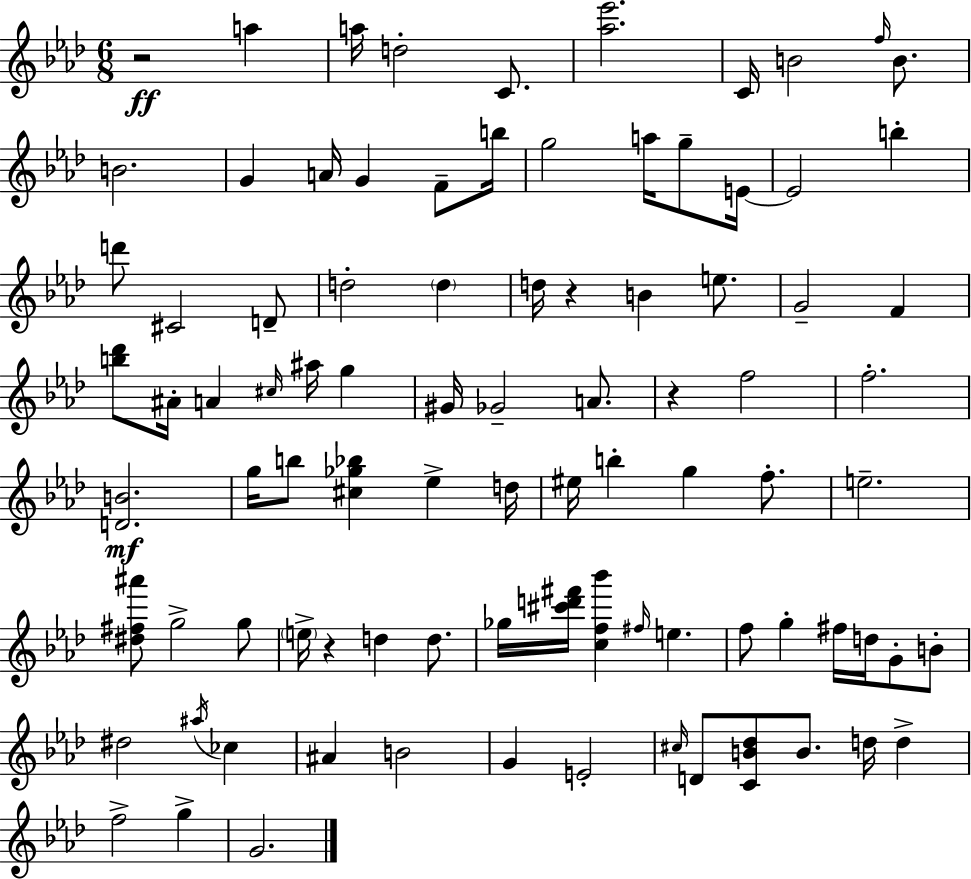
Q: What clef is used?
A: treble